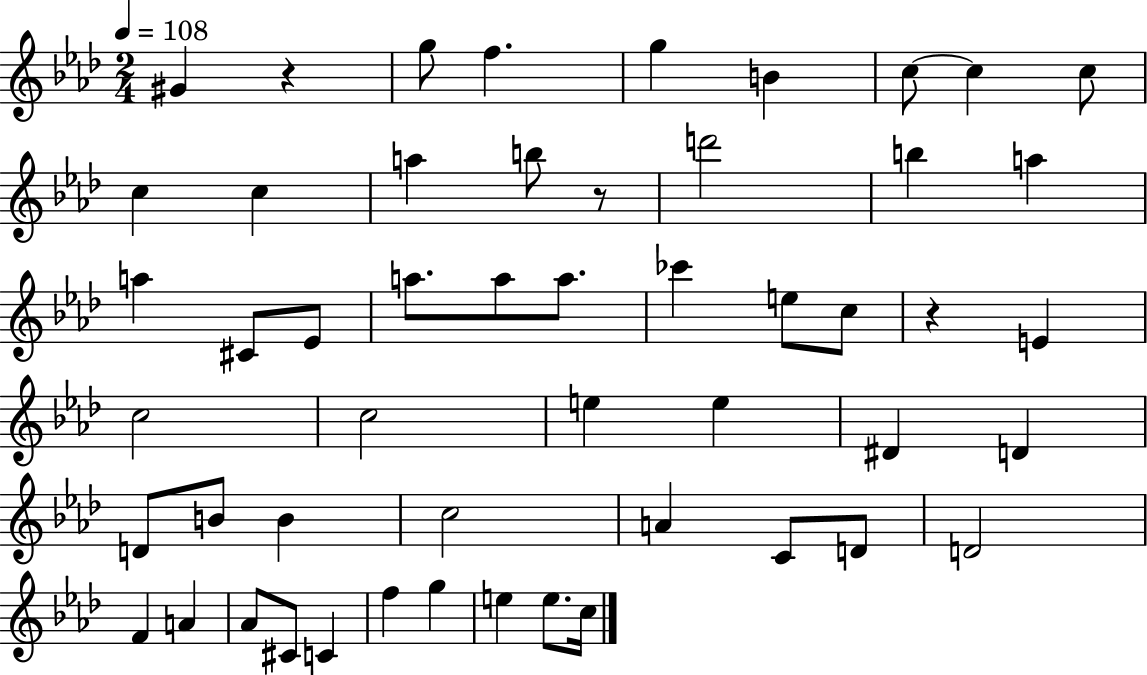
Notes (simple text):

G#4/q R/q G5/e F5/q. G5/q B4/q C5/e C5/q C5/e C5/q C5/q A5/q B5/e R/e D6/h B5/q A5/q A5/q C#4/e Eb4/e A5/e. A5/e A5/e. Cb6/q E5/e C5/e R/q E4/q C5/h C5/h E5/q E5/q D#4/q D4/q D4/e B4/e B4/q C5/h A4/q C4/e D4/e D4/h F4/q A4/q Ab4/e C#4/e C4/q F5/q G5/q E5/q E5/e. C5/s